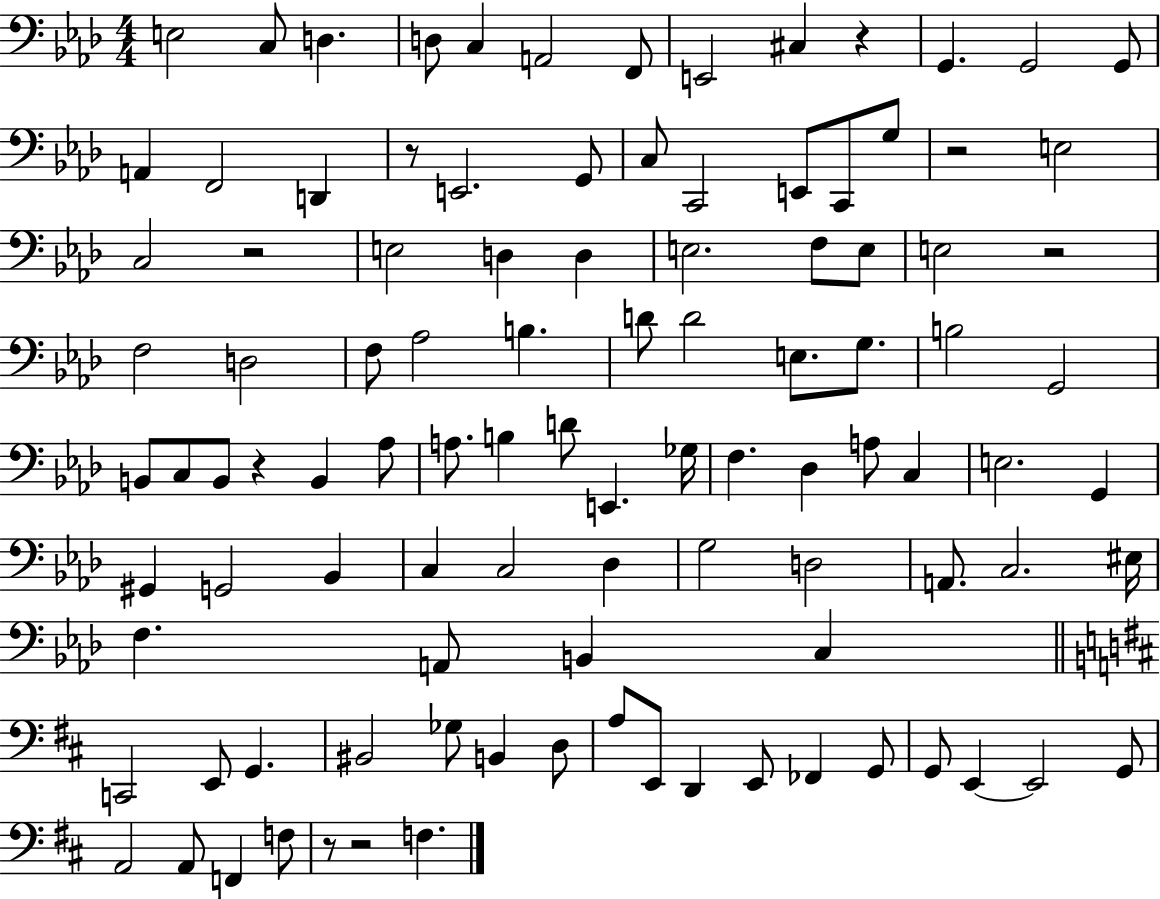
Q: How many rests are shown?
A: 8